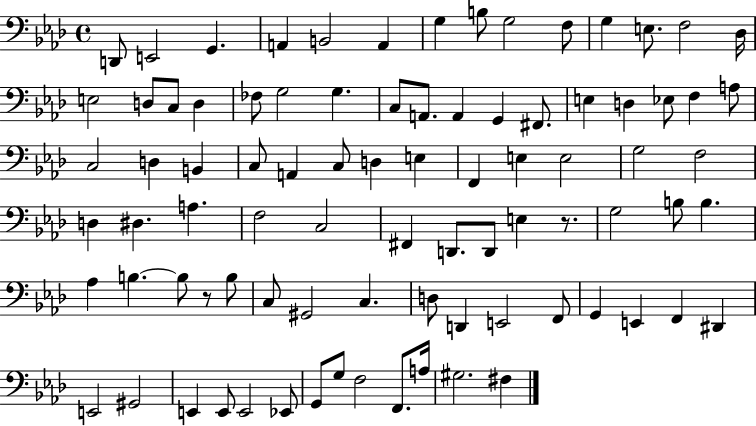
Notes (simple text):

D2/e E2/h G2/q. A2/q B2/h A2/q G3/q B3/e G3/h F3/e G3/q E3/e. F3/h Db3/s E3/h D3/e C3/e D3/q Fb3/e G3/h G3/q. C3/e A2/e. A2/q G2/q F#2/e. E3/q D3/q Eb3/e F3/q A3/e C3/h D3/q B2/q C3/e A2/q C3/e D3/q E3/q F2/q E3/q E3/h G3/h F3/h D3/q D#3/q. A3/q. F3/h C3/h F#2/q D2/e. D2/e E3/q R/e. G3/h B3/e B3/q. Ab3/q B3/q. B3/e R/e B3/e C3/e G#2/h C3/q. D3/e D2/q E2/h F2/e G2/q E2/q F2/q D#2/q E2/h G#2/h E2/q E2/e E2/h Eb2/e G2/e G3/e F3/h F2/e. A3/s G#3/h. F#3/q